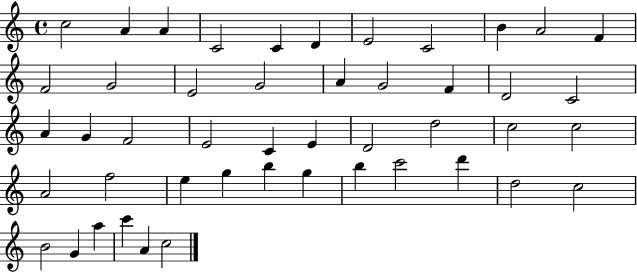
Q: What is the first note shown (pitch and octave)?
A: C5